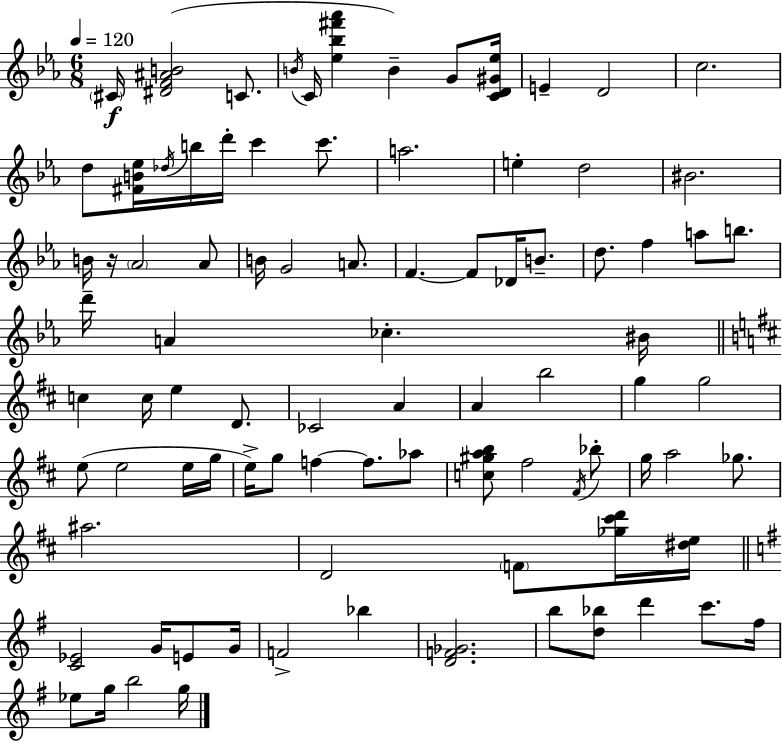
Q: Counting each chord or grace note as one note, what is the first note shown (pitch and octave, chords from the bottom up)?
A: C#4